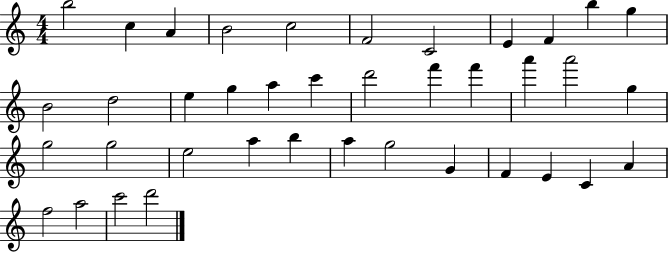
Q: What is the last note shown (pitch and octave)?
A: D6